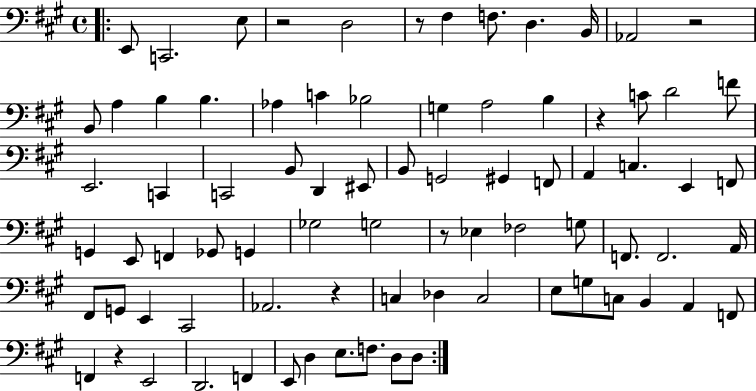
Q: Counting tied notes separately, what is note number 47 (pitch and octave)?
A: F2